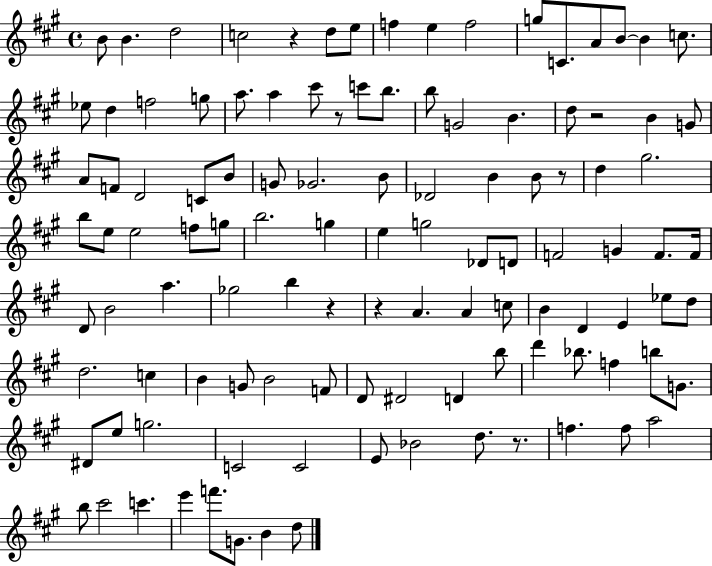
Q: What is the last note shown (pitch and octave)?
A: D5